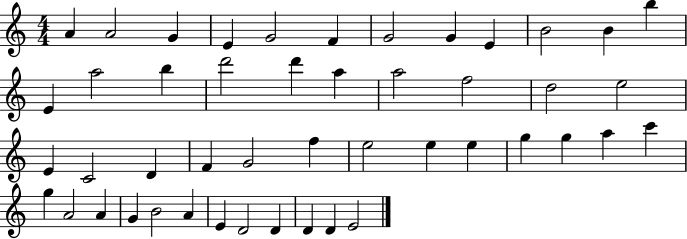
X:1
T:
M:4/4
L:1/8
K:C
A2 A4 G2 | E2 G4 F2 | G4 G2 E2 | B4 B2 b2 |
E2 a4 b2 | d'4 d'2 a2 | a4 f4 | d4 e4 |
E2 C4 D2 | F2 G4 f2 | e4 e2 e2 | g2 g2 a2 c'2 |
g2 A4 A2 | G2 B4 A2 | E2 D4 D2 | D2 D2 E4 |]